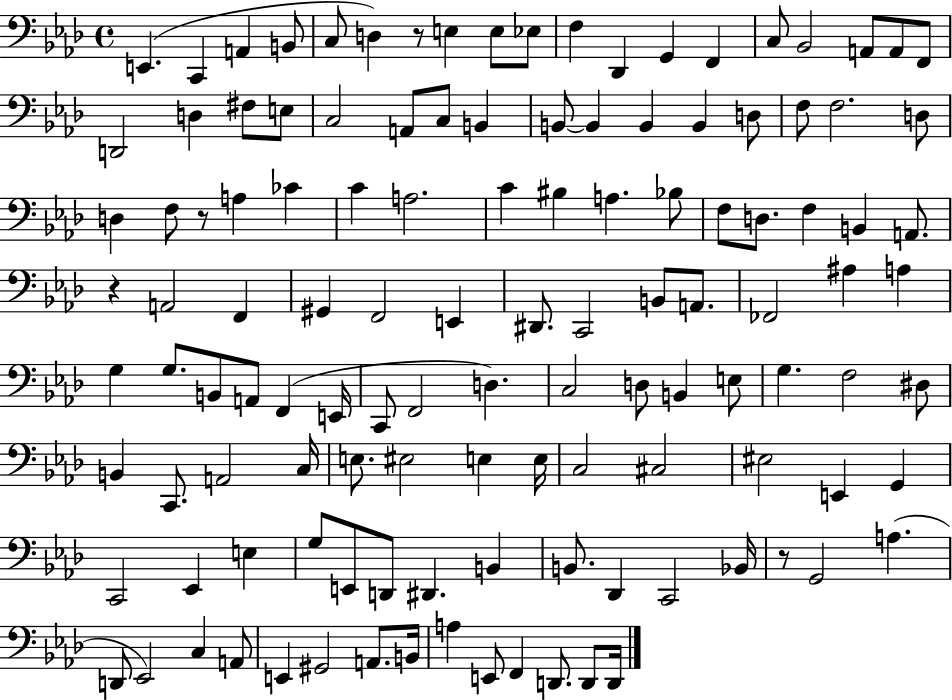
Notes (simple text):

E2/q. C2/q A2/q B2/e C3/e D3/q R/e E3/q E3/e Eb3/e F3/q Db2/q G2/q F2/q C3/e Bb2/h A2/e A2/e F2/e D2/h D3/q F#3/e E3/e C3/h A2/e C3/e B2/q B2/e B2/q B2/q B2/q D3/e F3/e F3/h. D3/e D3/q F3/e R/e A3/q Cb4/q C4/q A3/h. C4/q B#3/q A3/q. Bb3/e F3/e D3/e. F3/q B2/q A2/e. R/q A2/h F2/q G#2/q F2/h E2/q D#2/e. C2/h B2/e A2/e. Fb2/h A#3/q A3/q G3/q G3/e. B2/e A2/e F2/q E2/s C2/e F2/h D3/q. C3/h D3/e B2/q E3/e G3/q. F3/h D#3/e B2/q C2/e. A2/h C3/s E3/e. E#3/h E3/q E3/s C3/h C#3/h E#3/h E2/q G2/q C2/h Eb2/q E3/q G3/e E2/e D2/e D#2/q. B2/q B2/e. Db2/q C2/h Bb2/s R/e G2/h A3/q. D2/e Eb2/h C3/q A2/e E2/q G#2/h A2/e. B2/s A3/q E2/e F2/q D2/e. D2/e D2/s